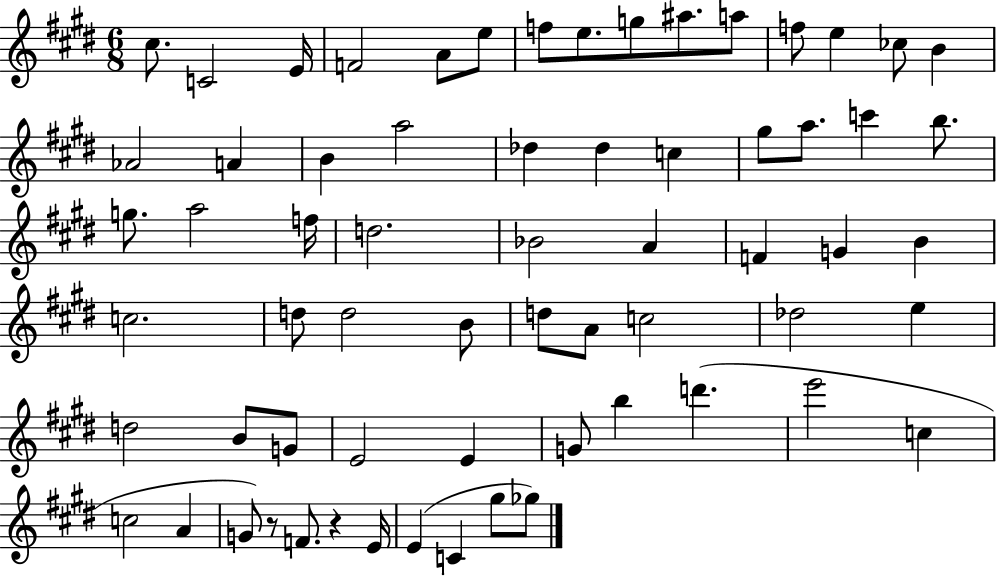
C#5/e. C4/h E4/s F4/h A4/e E5/e F5/e E5/e. G5/e A#5/e. A5/e F5/e E5/q Cb5/e B4/q Ab4/h A4/q B4/q A5/h Db5/q Db5/q C5/q G#5/e A5/e. C6/q B5/e. G5/e. A5/h F5/s D5/h. Bb4/h A4/q F4/q G4/q B4/q C5/h. D5/e D5/h B4/e D5/e A4/e C5/h Db5/h E5/q D5/h B4/e G4/e E4/h E4/q G4/e B5/q D6/q. E6/h C5/q C5/h A4/q G4/e R/e F4/e. R/q E4/s E4/q C4/q G#5/e Gb5/e